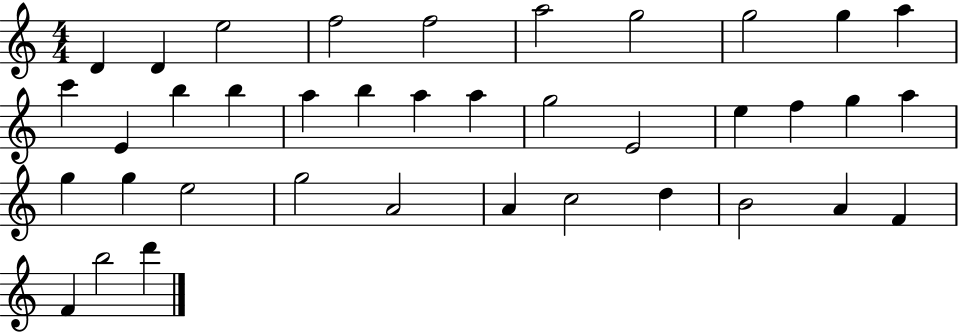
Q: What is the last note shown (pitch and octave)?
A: D6